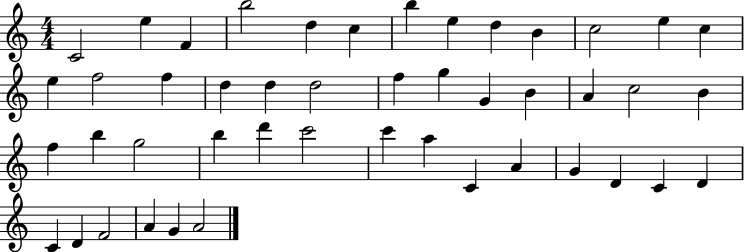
C4/h E5/q F4/q B5/h D5/q C5/q B5/q E5/q D5/q B4/q C5/h E5/q C5/q E5/q F5/h F5/q D5/q D5/q D5/h F5/q G5/q G4/q B4/q A4/q C5/h B4/q F5/q B5/q G5/h B5/q D6/q C6/h C6/q A5/q C4/q A4/q G4/q D4/q C4/q D4/q C4/q D4/q F4/h A4/q G4/q A4/h